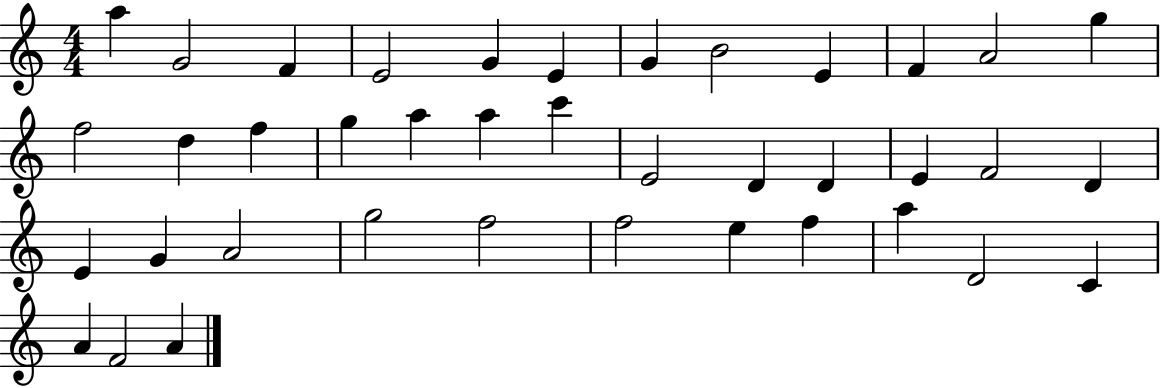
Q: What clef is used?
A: treble